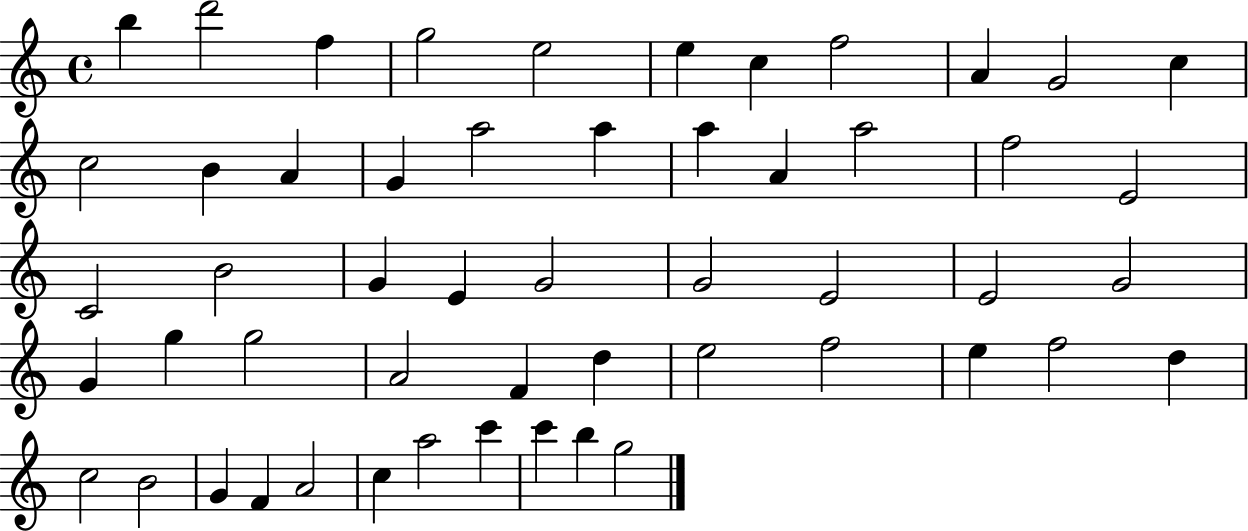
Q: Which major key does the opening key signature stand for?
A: C major